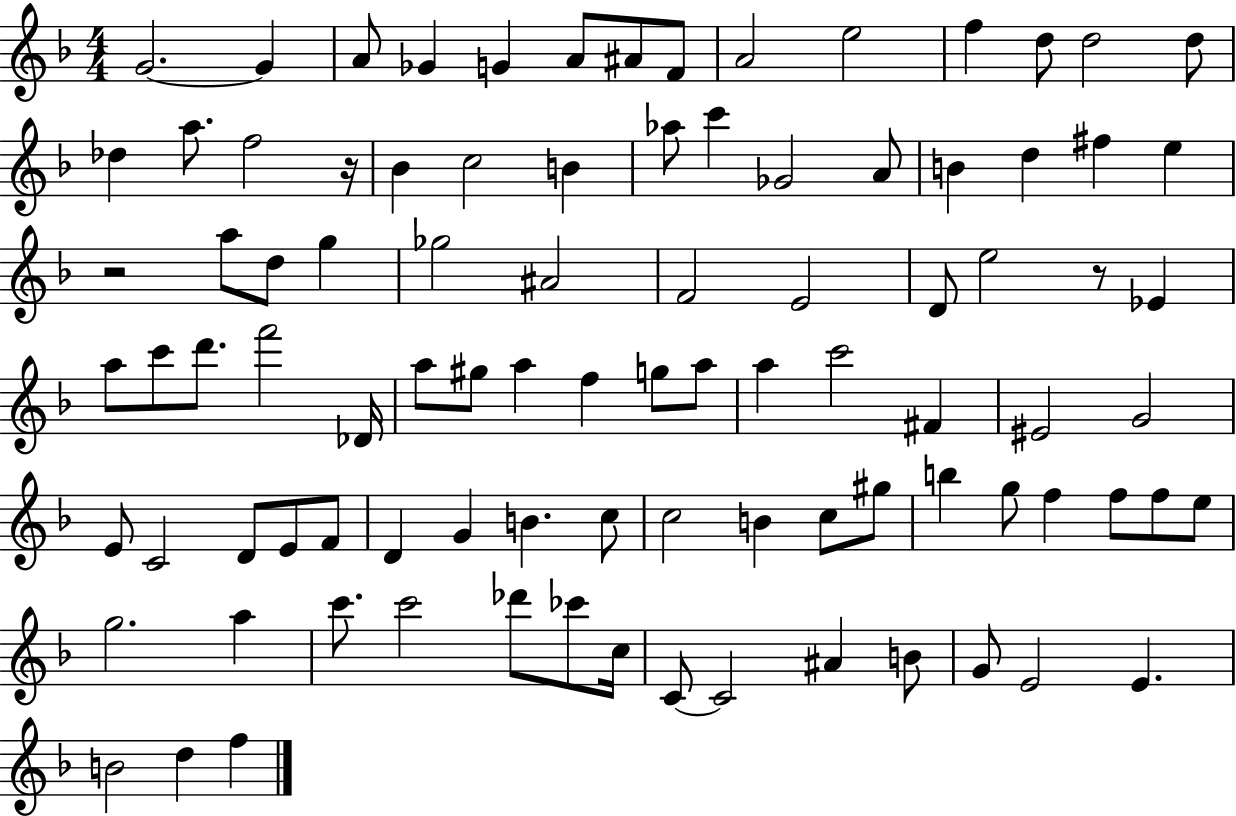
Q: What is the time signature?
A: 4/4